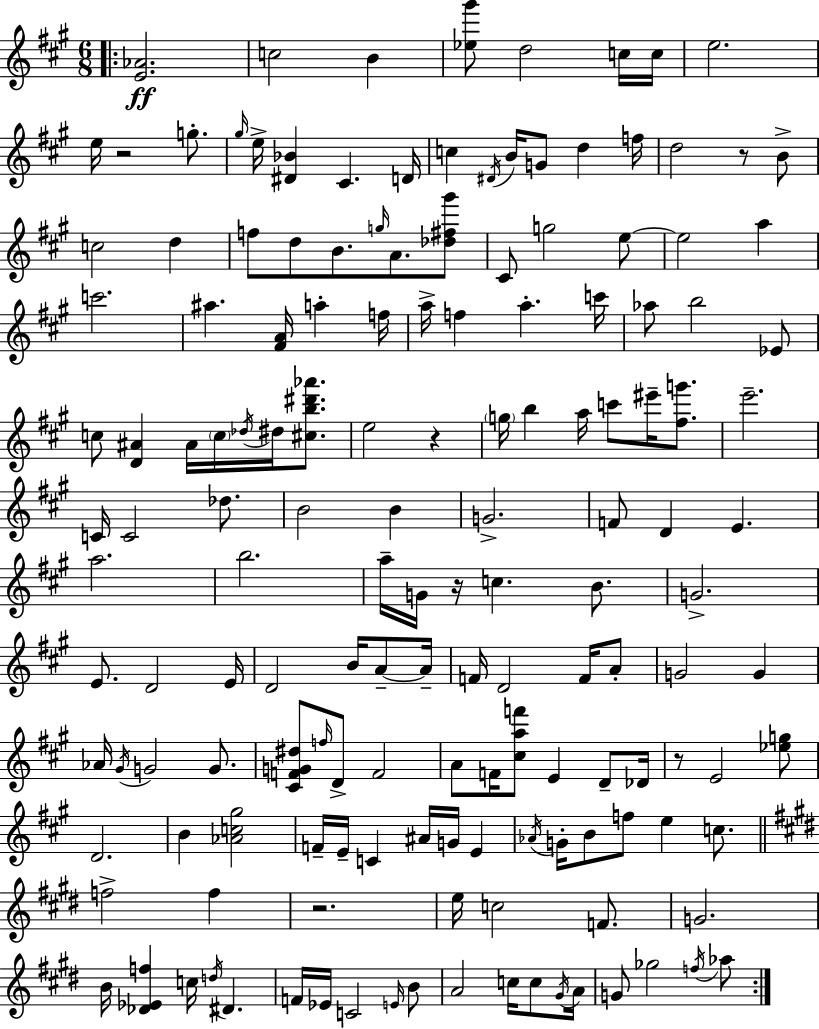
{
  \clef treble
  \numericTimeSignature
  \time 6/8
  \key a \major
  \repeat volta 2 { \bar ".|:" <e' aes'>2.\ff | c''2 b'4 | <ees'' gis'''>8 d''2 c''16 c''16 | e''2. | \break e''16 r2 g''8.-. | \grace { gis''16 } e''16-> <dis' bes'>4 cis'4. d'16 | c''4 \acciaccatura { dis'16 } b'16 g'8 d''4 f''16 | d''2 r8 b'8-> | \break c''2 d''4 | f''8 d''8 b'8. \grace { g''16 } a'8. <des'' fis'' gis'''>8 | cis'8 g''2 e''8~ | e''2 a''4 | \break c'''2. | ais''4. <fis' a'>16 a''4-. f''16 | a''16-> f''4 a''4.-. c'''16 | aes''8 b''2 ees'8 | \break c''8 <d' ais'>4 ais'16 \parenthesize c''16 \acciaccatura { des''16 } dis''16 <cis'' b'' dis''' aes'''>8. | e''2 r4 | \parenthesize g''16 b''4 a''16 c'''8 eis'''16-- <fis'' g'''>8. | e'''2.-- | \break c'16 c'2 des''8. | b'2 b'4 | g'2.-> | f'8 d'4 e'4. | \break a''2. | b''2. | a''16-- g'16 r16 c''4. b'8. | g'2.-> | \break e'8. d'2 e'16 | d'2 b'16 a'8--~ a'16-- | f'16 d'2 f'16 a'8-. | g'2 g'4 | \break aes'16 \acciaccatura { gis'16 } g'2 g'8. | <cis' f' g' dis''>8 \grace { f''16 } d'8-> f'2 | a'8 f'16 <cis'' a'' f'''>8 e'4 d'8-- des'16 | r8 e'2 <ees'' g''>8 | \break d'2. | b'4 <aes' c'' gis''>2 | f'16-- e'16-- c'4 ais'16 g'16 e'4 | \acciaccatura { aes'16 } g'16-. b'8 f''8 e''4 c''8. | \break \bar "||" \break \key e \major f''2-> f''4 | r2. | e''16 c''2 f'8. | g'2. | \break b'16 <des' ees' f''>4 c''16 \acciaccatura { d''16 } dis'4. | f'16 ees'16 c'2 \grace { e'16 } b'8 | a'2 c''16 c''8 \acciaccatura { gis'16 } a'16 | g'8 ges''2 \acciaccatura { f''16 } aes''8 | \break }
}